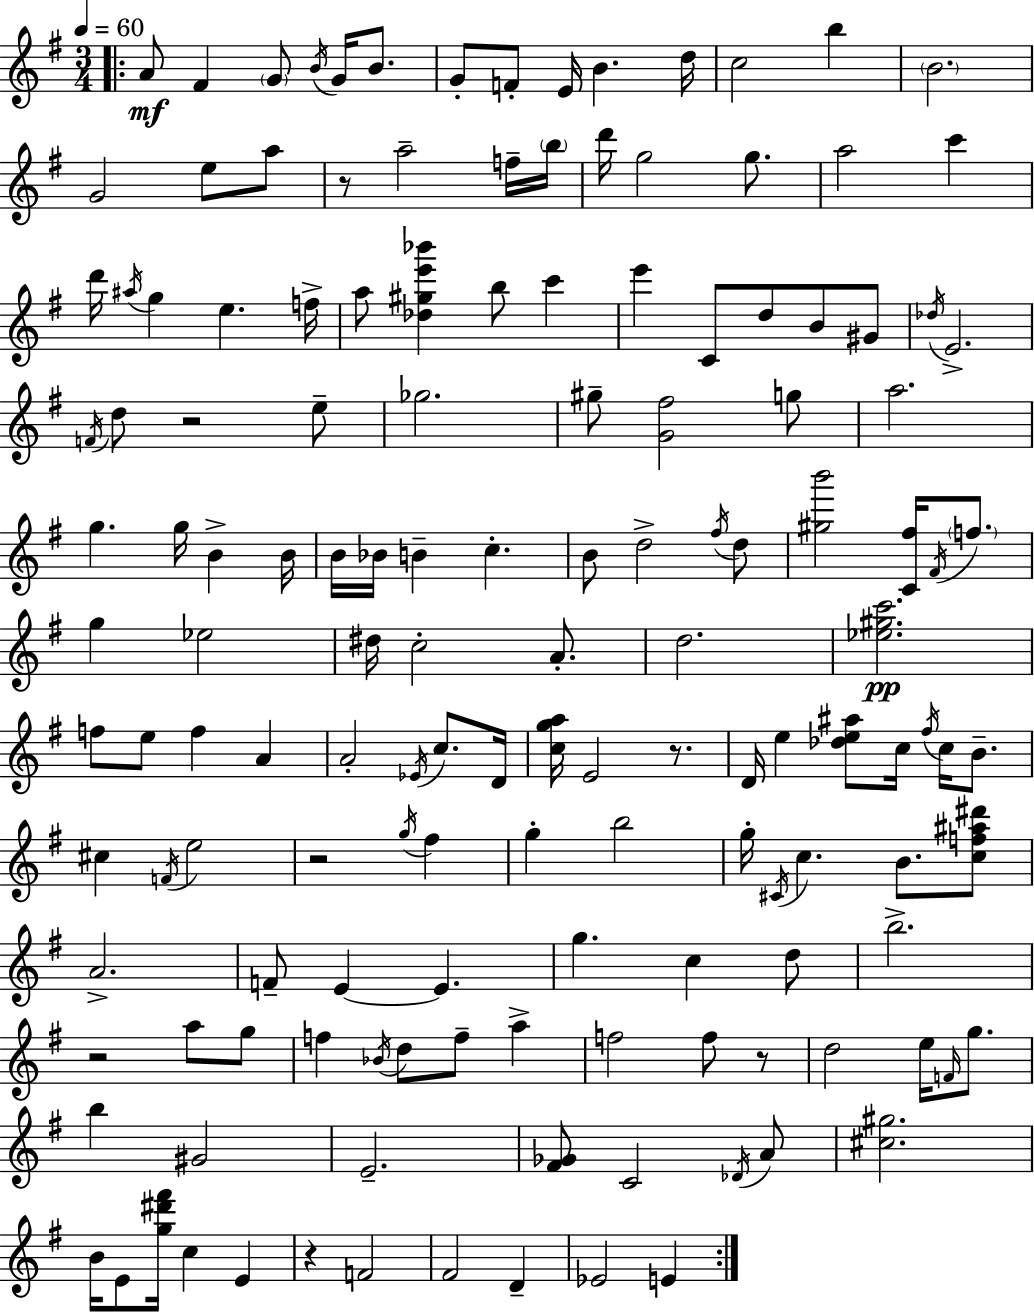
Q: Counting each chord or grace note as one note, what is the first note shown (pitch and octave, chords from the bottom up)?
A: A4